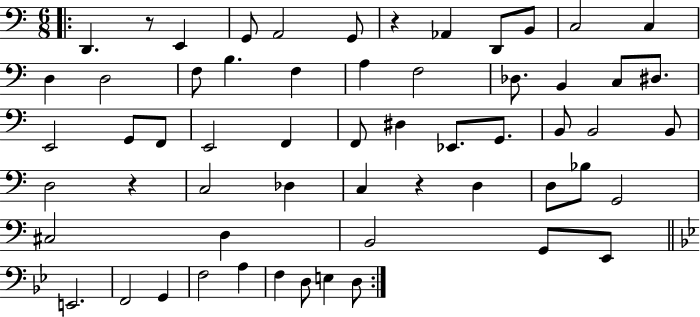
X:1
T:
M:6/8
L:1/8
K:C clef=bass
|: D,,3 z E,,2 | G,, A,,4 G,, | z2 _A,,2 D,, B,, | C,4 C,2 |
D,2 D,4 | F, B,3 F,2 | A,2 F,4 | _D,3/2 B,,2 C, ^D,3/2 |
E,,4 G,, F,, | E,,4 F,,2 | F,, ^D,2 _E,,3/2 G,,3/2 | B,, B,,4 B,, |
D,4 z2 | C,4 _D,2 | C,2 z2 D,2 | D, _B, G,,4 |
^C,4 D,2 | B,,4 G,, E,, ||
K:Bb clef=bass
=E,,6 | F,,4 G,,2 | F,4 A,2 | F,2 D, =E,2 D, :|